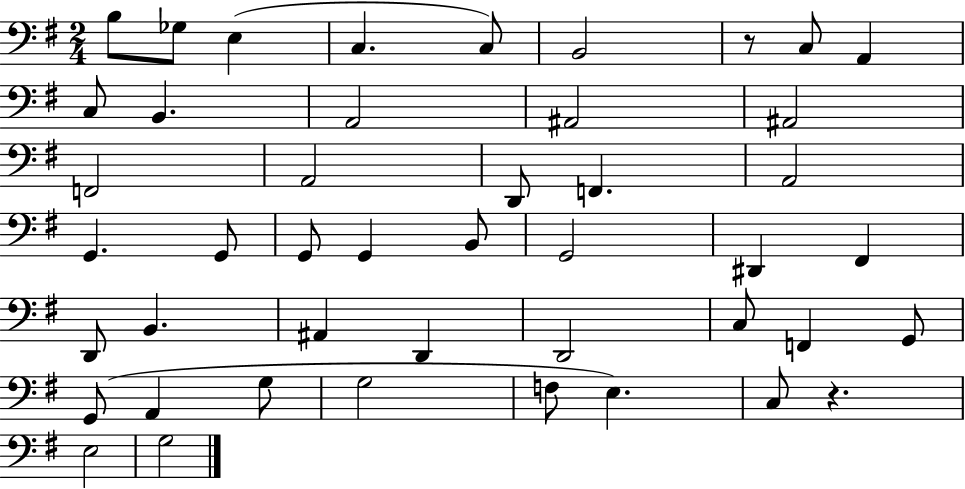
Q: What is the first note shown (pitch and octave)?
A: B3